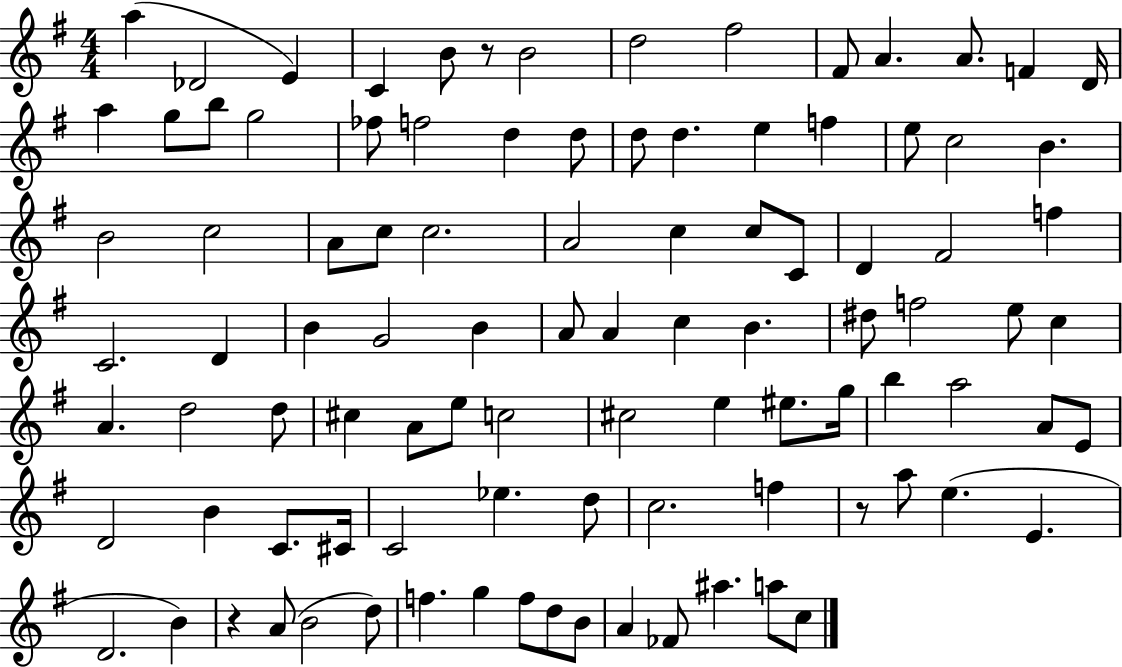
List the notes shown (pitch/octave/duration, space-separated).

A5/q Db4/h E4/q C4/q B4/e R/e B4/h D5/h F#5/h F#4/e A4/q. A4/e. F4/q D4/s A5/q G5/e B5/e G5/h Fb5/e F5/h D5/q D5/e D5/e D5/q. E5/q F5/q E5/e C5/h B4/q. B4/h C5/h A4/e C5/e C5/h. A4/h C5/q C5/e C4/e D4/q F#4/h F5/q C4/h. D4/q B4/q G4/h B4/q A4/e A4/q C5/q B4/q. D#5/e F5/h E5/e C5/q A4/q. D5/h D5/e C#5/q A4/e E5/e C5/h C#5/h E5/q E#5/e. G5/s B5/q A5/h A4/e E4/e D4/h B4/q C4/e. C#4/s C4/h Eb5/q. D5/e C5/h. F5/q R/e A5/e E5/q. E4/q. D4/h. B4/q R/q A4/e B4/h D5/e F5/q. G5/q F5/e D5/e B4/e A4/q Fb4/e A#5/q. A5/e C5/e